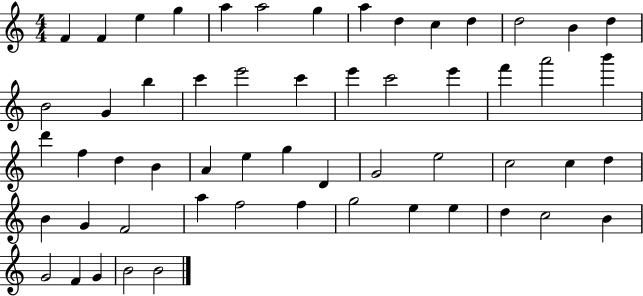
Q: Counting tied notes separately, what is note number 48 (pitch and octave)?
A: E5